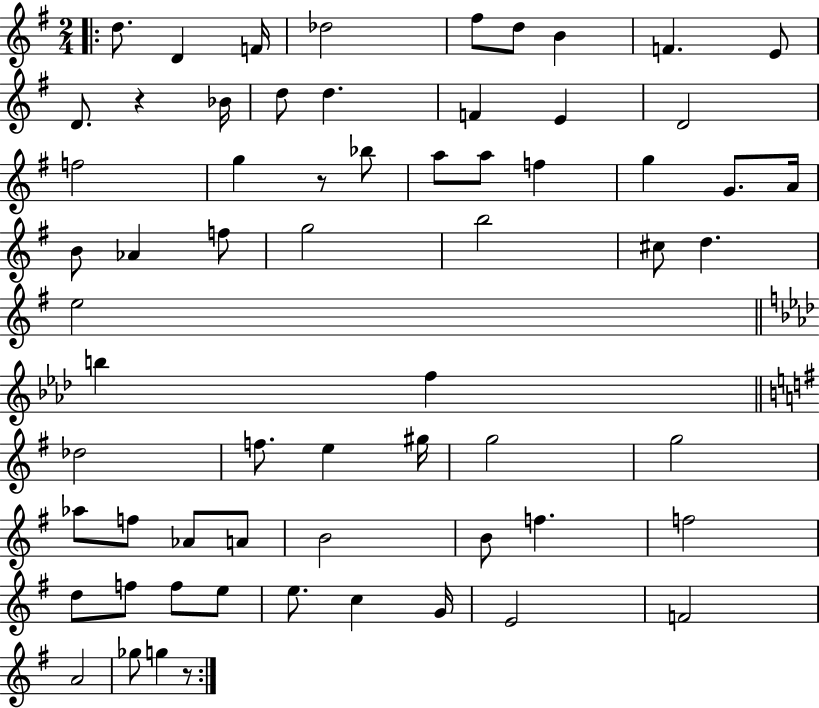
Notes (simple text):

D5/e. D4/q F4/s Db5/h F#5/e D5/e B4/q F4/q. E4/e D4/e. R/q Bb4/s D5/e D5/q. F4/q E4/q D4/h F5/h G5/q R/e Bb5/e A5/e A5/e F5/q G5/q G4/e. A4/s B4/e Ab4/q F5/e G5/h B5/h C#5/e D5/q. E5/h B5/q F5/q Db5/h F5/e. E5/q G#5/s G5/h G5/h Ab5/e F5/e Ab4/e A4/e B4/h B4/e F5/q. F5/h D5/e F5/e F5/e E5/e E5/e. C5/q G4/s E4/h F4/h A4/h Gb5/e G5/q R/e